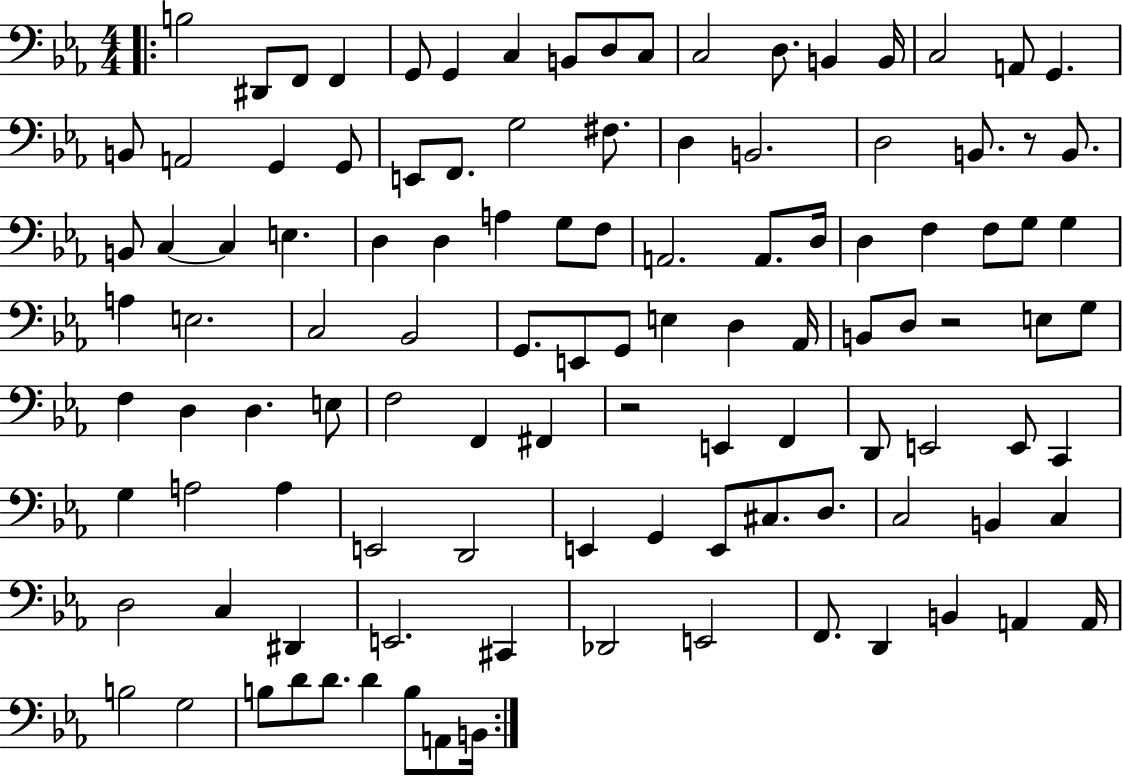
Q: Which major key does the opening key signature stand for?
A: Eb major